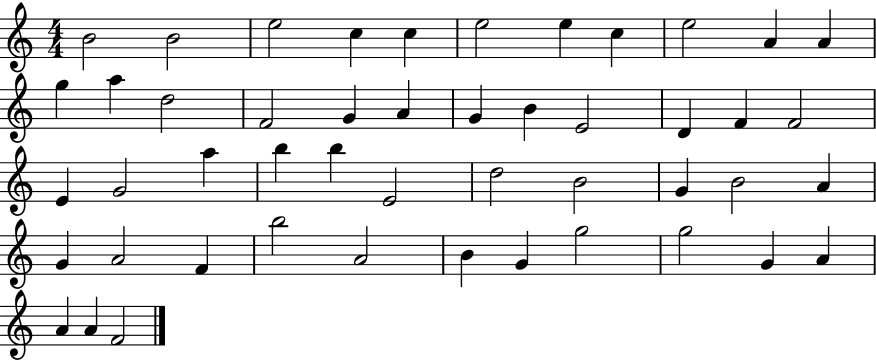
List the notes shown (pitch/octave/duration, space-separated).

B4/h B4/h E5/h C5/q C5/q E5/h E5/q C5/q E5/h A4/q A4/q G5/q A5/q D5/h F4/h G4/q A4/q G4/q B4/q E4/h D4/q F4/q F4/h E4/q G4/h A5/q B5/q B5/q E4/h D5/h B4/h G4/q B4/h A4/q G4/q A4/h F4/q B5/h A4/h B4/q G4/q G5/h G5/h G4/q A4/q A4/q A4/q F4/h